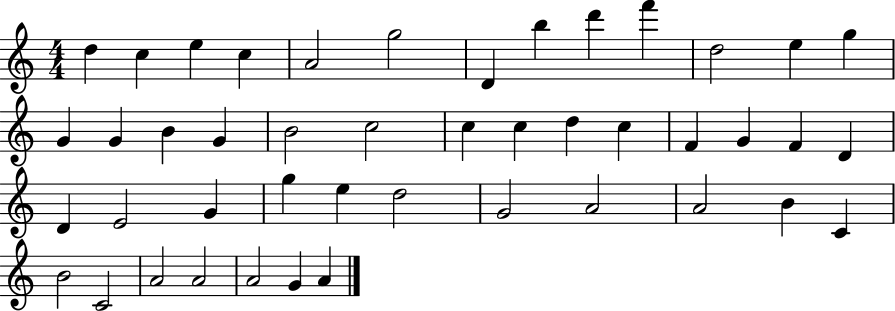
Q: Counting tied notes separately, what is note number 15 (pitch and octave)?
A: G4